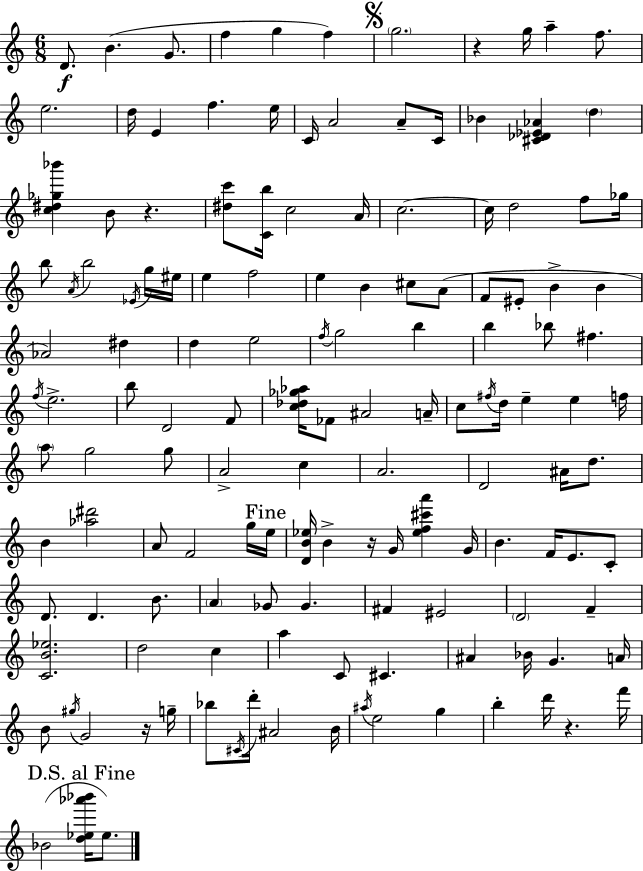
D4/e. B4/q. G4/e. F5/q G5/q F5/q G5/h. R/q G5/s A5/q F5/e. E5/h. D5/s E4/q F5/q. E5/s C4/s A4/h A4/e C4/s Bb4/q [C#4,Db4,Eb4,Ab4]/q D5/q [C5,D#5,Gb5,Bb6]/q B4/e R/q. [D#5,C6]/e [C4,B5]/s C5/h A4/s C5/h. C5/s D5/h F5/e Gb5/s B5/e {A4/s} B5/h {Eb4/s} G5/s E#5/s E5/q F5/h E5/q B4/q C#5/e A4/e F4/e E#4/e B4/q B4/q Ab4/h D#5/q D5/q E5/h {F5/s} G5/h B5/q B5/q Bb5/e F#5/q. {F5/s} E5/h. B5/e D4/h F4/e [C5,Db5,Gb5,Ab5]/s Fb4/e A#4/h A4/s C5/e {F#5/s} D5/s E5/q E5/q F5/s A5/e G5/h G5/e A4/h C5/q A4/h. D4/h A#4/s D5/e. B4/q [Ab5,D#6]/h A4/e F4/h G5/s E5/s [D4,B4,Eb5]/s B4/q R/s G4/s [Eb5,F5,C#6,A6]/q G4/s B4/q. F4/s E4/e. C4/e D4/e. D4/q. B4/e. A4/q Gb4/e Gb4/q. F#4/q E#4/h D4/h F4/q [C4,B4,Eb5]/h. D5/h C5/q A5/q C4/e C#4/q. A#4/q Bb4/s G4/q. A4/s B4/e {G#5/s} G4/h R/s G5/s Bb5/e {C#4/s} D6/s A#4/h B4/s {A#5/s} E5/h G5/q B5/q D6/s R/q. F6/s Bb4/h [D5,Eb5,Ab6,Bb6]/s Eb5/e.